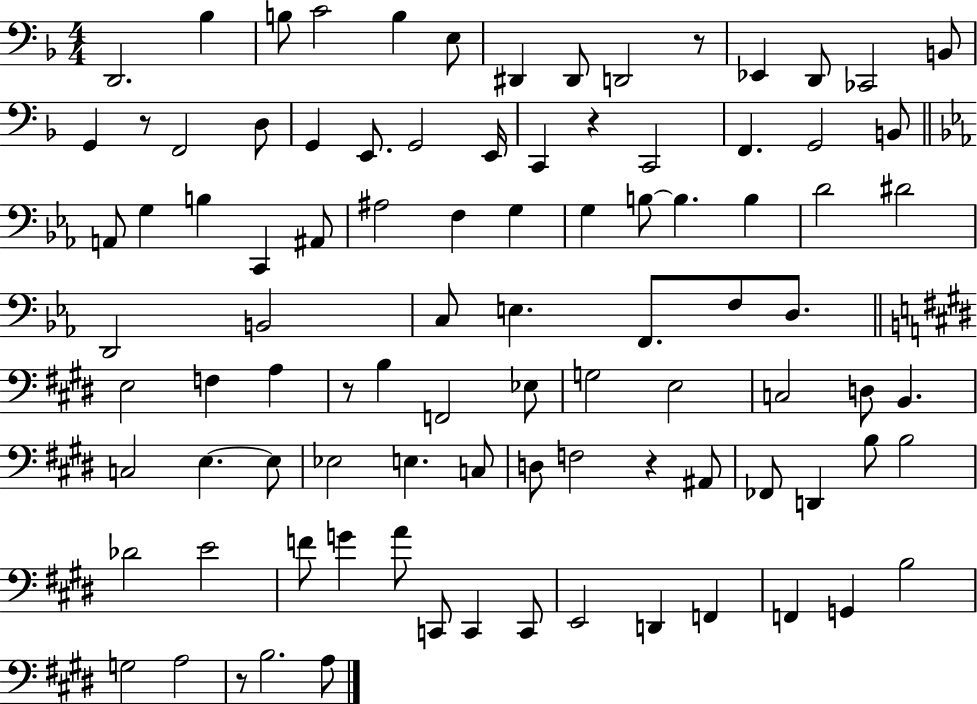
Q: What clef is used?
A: bass